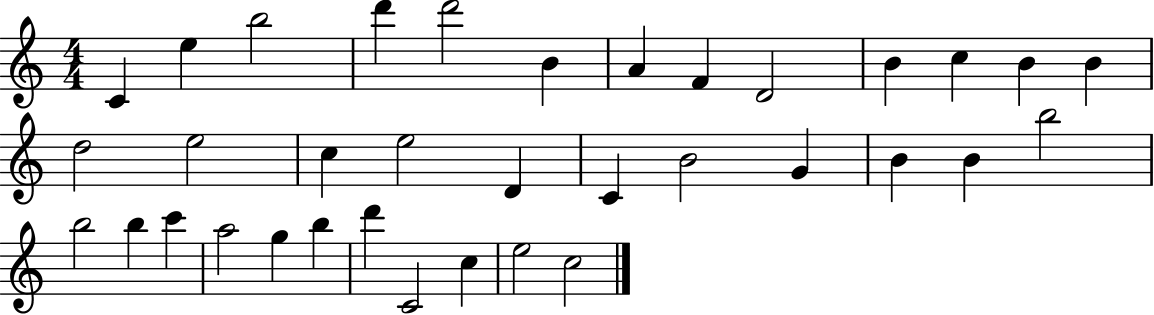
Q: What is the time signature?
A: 4/4